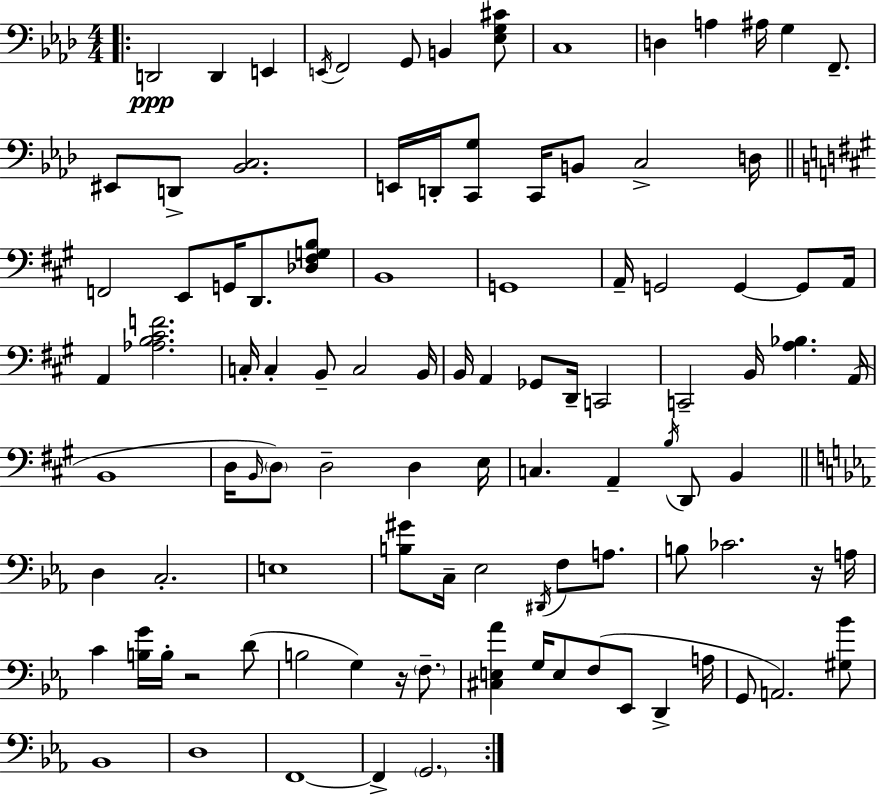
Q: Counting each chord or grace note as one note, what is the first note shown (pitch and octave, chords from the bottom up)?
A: D2